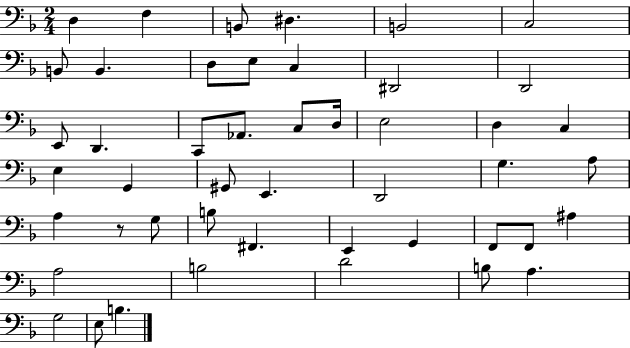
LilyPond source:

{
  \clef bass
  \numericTimeSignature
  \time 2/4
  \key f \major
  d4 f4 | b,8 dis4. | b,2 | c2 | \break b,8 b,4. | d8 e8 c4 | dis,2 | d,2 | \break e,8 d,4. | c,8 aes,8. c8 d16 | e2 | d4 c4 | \break e4 g,4 | gis,8 e,4. | d,2 | g4. a8 | \break a4 r8 g8 | b8 fis,4. | e,4 g,4 | f,8 f,8 ais4 | \break a2 | b2 | d'2 | b8 a4. | \break g2 | e8 b4. | \bar "|."
}